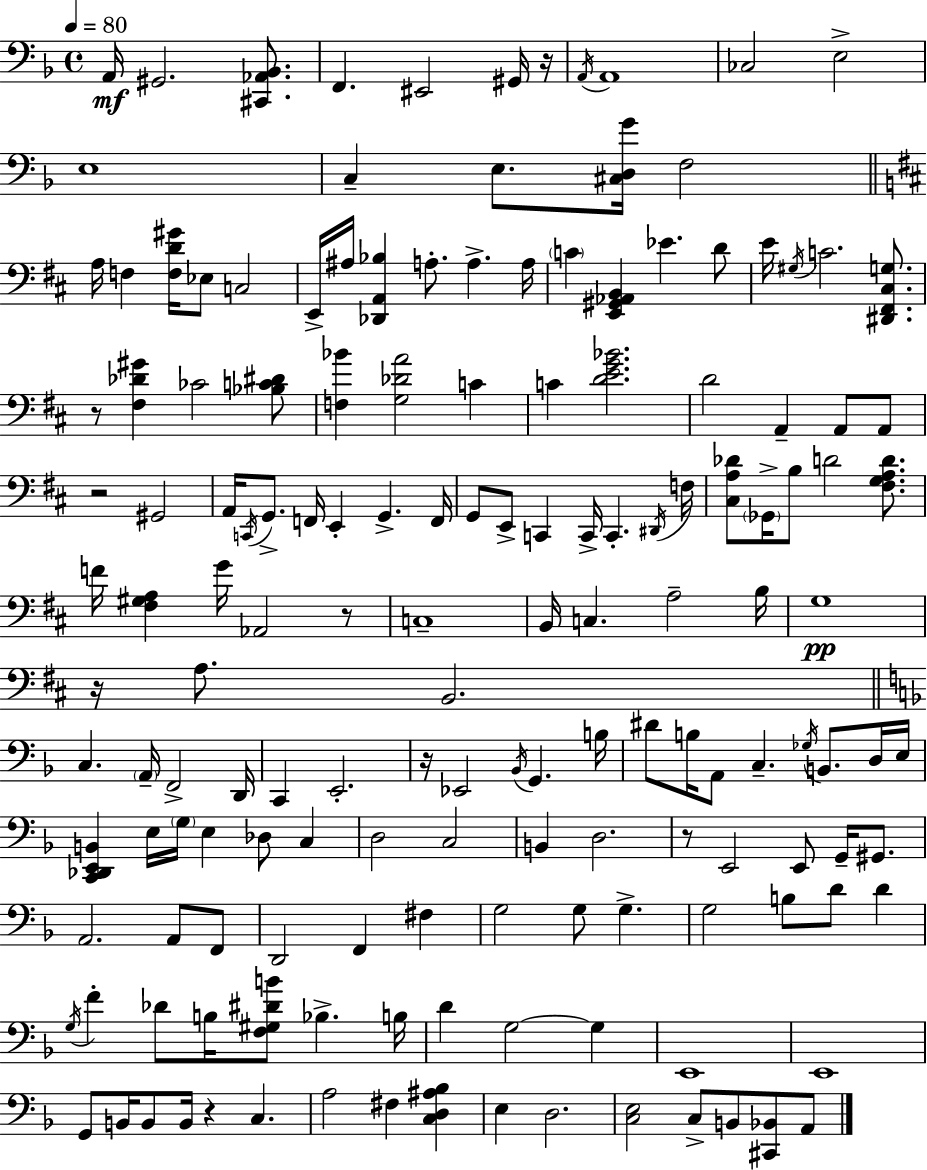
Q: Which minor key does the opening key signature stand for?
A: D minor